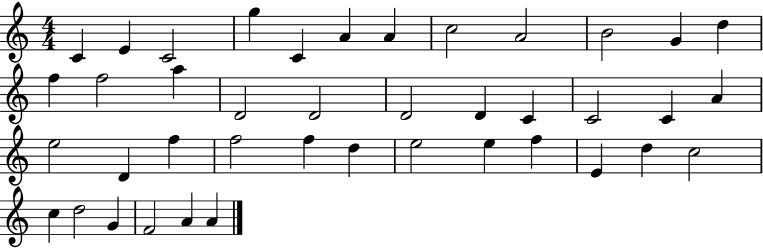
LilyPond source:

{
  \clef treble
  \numericTimeSignature
  \time 4/4
  \key c \major
  c'4 e'4 c'2 | g''4 c'4 a'4 a'4 | c''2 a'2 | b'2 g'4 d''4 | \break f''4 f''2 a''4 | d'2 d'2 | d'2 d'4 c'4 | c'2 c'4 a'4 | \break e''2 d'4 f''4 | f''2 f''4 d''4 | e''2 e''4 f''4 | e'4 d''4 c''2 | \break c''4 d''2 g'4 | f'2 a'4 a'4 | \bar "|."
}